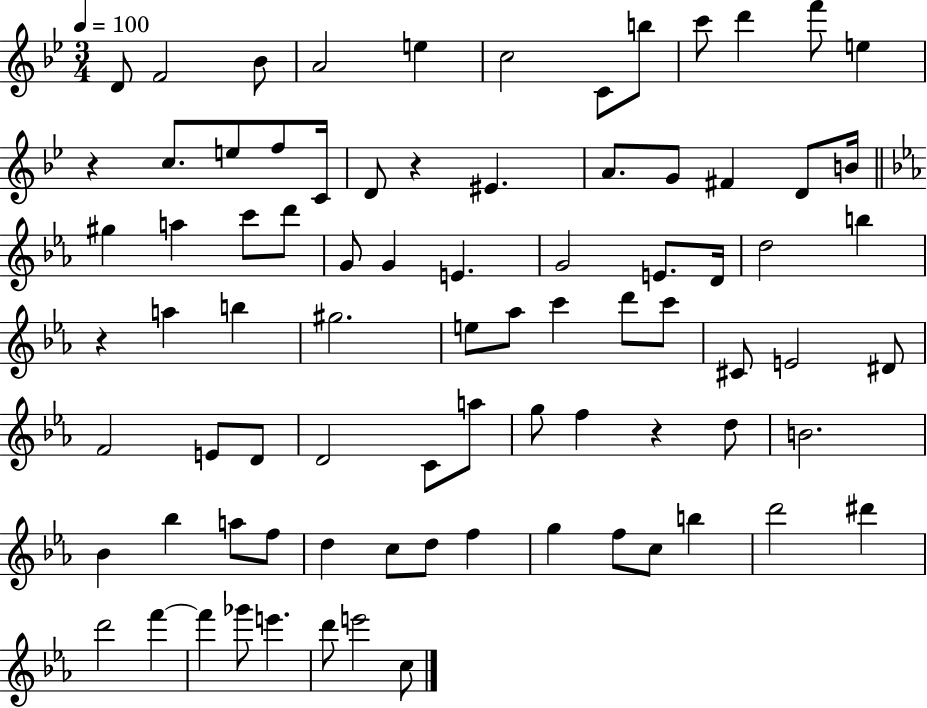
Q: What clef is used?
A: treble